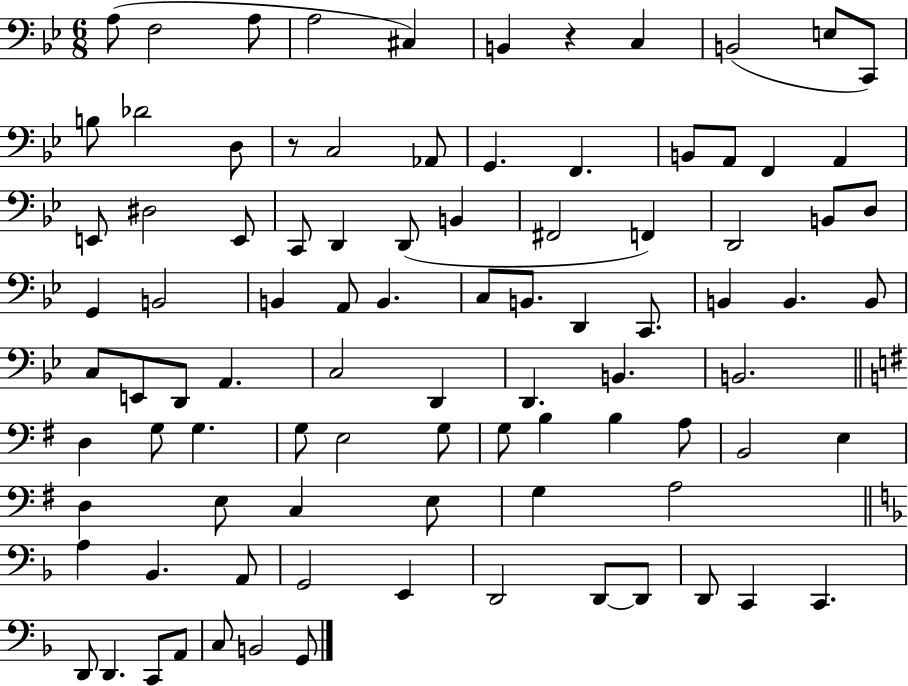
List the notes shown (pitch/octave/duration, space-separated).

A3/e F3/h A3/e A3/h C#3/q B2/q R/q C3/q B2/h E3/e C2/e B3/e Db4/h D3/e R/e C3/h Ab2/e G2/q. F2/q. B2/e A2/e F2/q A2/q E2/e D#3/h E2/e C2/e D2/q D2/e B2/q F#2/h F2/q D2/h B2/e D3/e G2/q B2/h B2/q A2/e B2/q. C3/e B2/e. D2/q C2/e. B2/q B2/q. B2/e C3/e E2/e D2/e A2/q. C3/h D2/q D2/q. B2/q. B2/h. D3/q G3/e G3/q. G3/e E3/h G3/e G3/e B3/q B3/q A3/e B2/h E3/q D3/q E3/e C3/q E3/e G3/q A3/h A3/q Bb2/q. A2/e G2/h E2/q D2/h D2/e D2/e D2/e C2/q C2/q. D2/e D2/q. C2/e A2/e C3/e B2/h G2/e